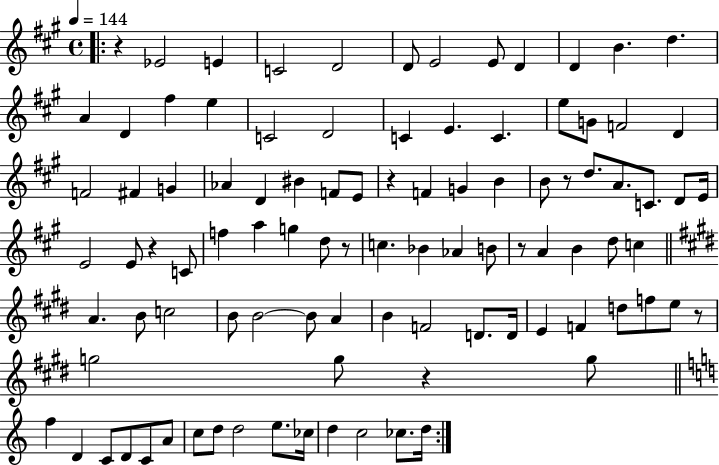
R/q Eb4/h E4/q C4/h D4/h D4/e E4/h E4/e D4/q D4/q B4/q. D5/q. A4/q D4/q F#5/q E5/q C4/h D4/h C4/q E4/q. C4/q. E5/e G4/e F4/h D4/q F4/h F#4/q G4/q Ab4/q D4/q B#4/q F4/e E4/e R/q F4/q G4/q B4/q B4/e R/e D5/e. A4/e. C4/e. D4/e E4/s E4/h E4/e R/q C4/e F5/q A5/q G5/q D5/e R/e C5/q. Bb4/q Ab4/q B4/e R/e A4/q B4/q D5/e C5/q A4/q. B4/e C5/h B4/e B4/h B4/e A4/q B4/q F4/h D4/e. D4/s E4/q F4/q D5/e F5/e E5/e R/e G5/h G5/e R/q G5/e F5/q D4/q C4/e D4/e C4/e A4/e C5/e D5/e D5/h E5/e. Cb5/s D5/q C5/h Cb5/e. D5/s